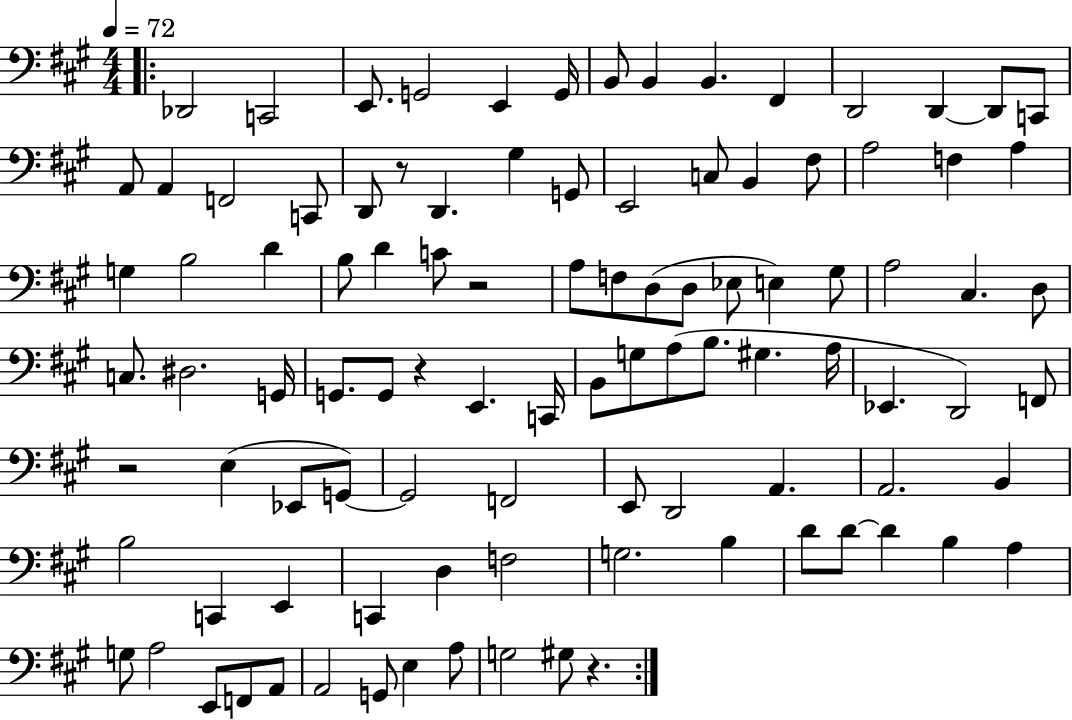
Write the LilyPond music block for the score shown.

{
  \clef bass
  \numericTimeSignature
  \time 4/4
  \key a \major
  \tempo 4 = 72
  \repeat volta 2 { \bar ".|:" des,2 c,2 | e,8. g,2 e,4 g,16 | b,8 b,4 b,4. fis,4 | d,2 d,4~ d,8 c,8 | \break a,8 a,4 f,2 c,8 | d,8 r8 d,4. gis4 g,8 | e,2 c8 b,4 fis8 | a2 f4 a4 | \break g4 b2 d'4 | b8 d'4 c'8 r2 | a8 f8 d8( d8 ees8 e4) gis8 | a2 cis4. d8 | \break c8. dis2. g,16 | g,8. g,8 r4 e,4. c,16 | b,8 g8 a8( b8. gis4. a16 | ees,4. d,2) f,8 | \break r2 e4( ees,8 g,8~) | g,2 f,2 | e,8 d,2 a,4. | a,2. b,4 | \break b2 c,4 e,4 | c,4 d4 f2 | g2. b4 | d'8 d'8~ d'4 b4 a4 | \break g8 a2 e,8 f,8 a,8 | a,2 g,8 e4 a8 | g2 gis8 r4. | }
}